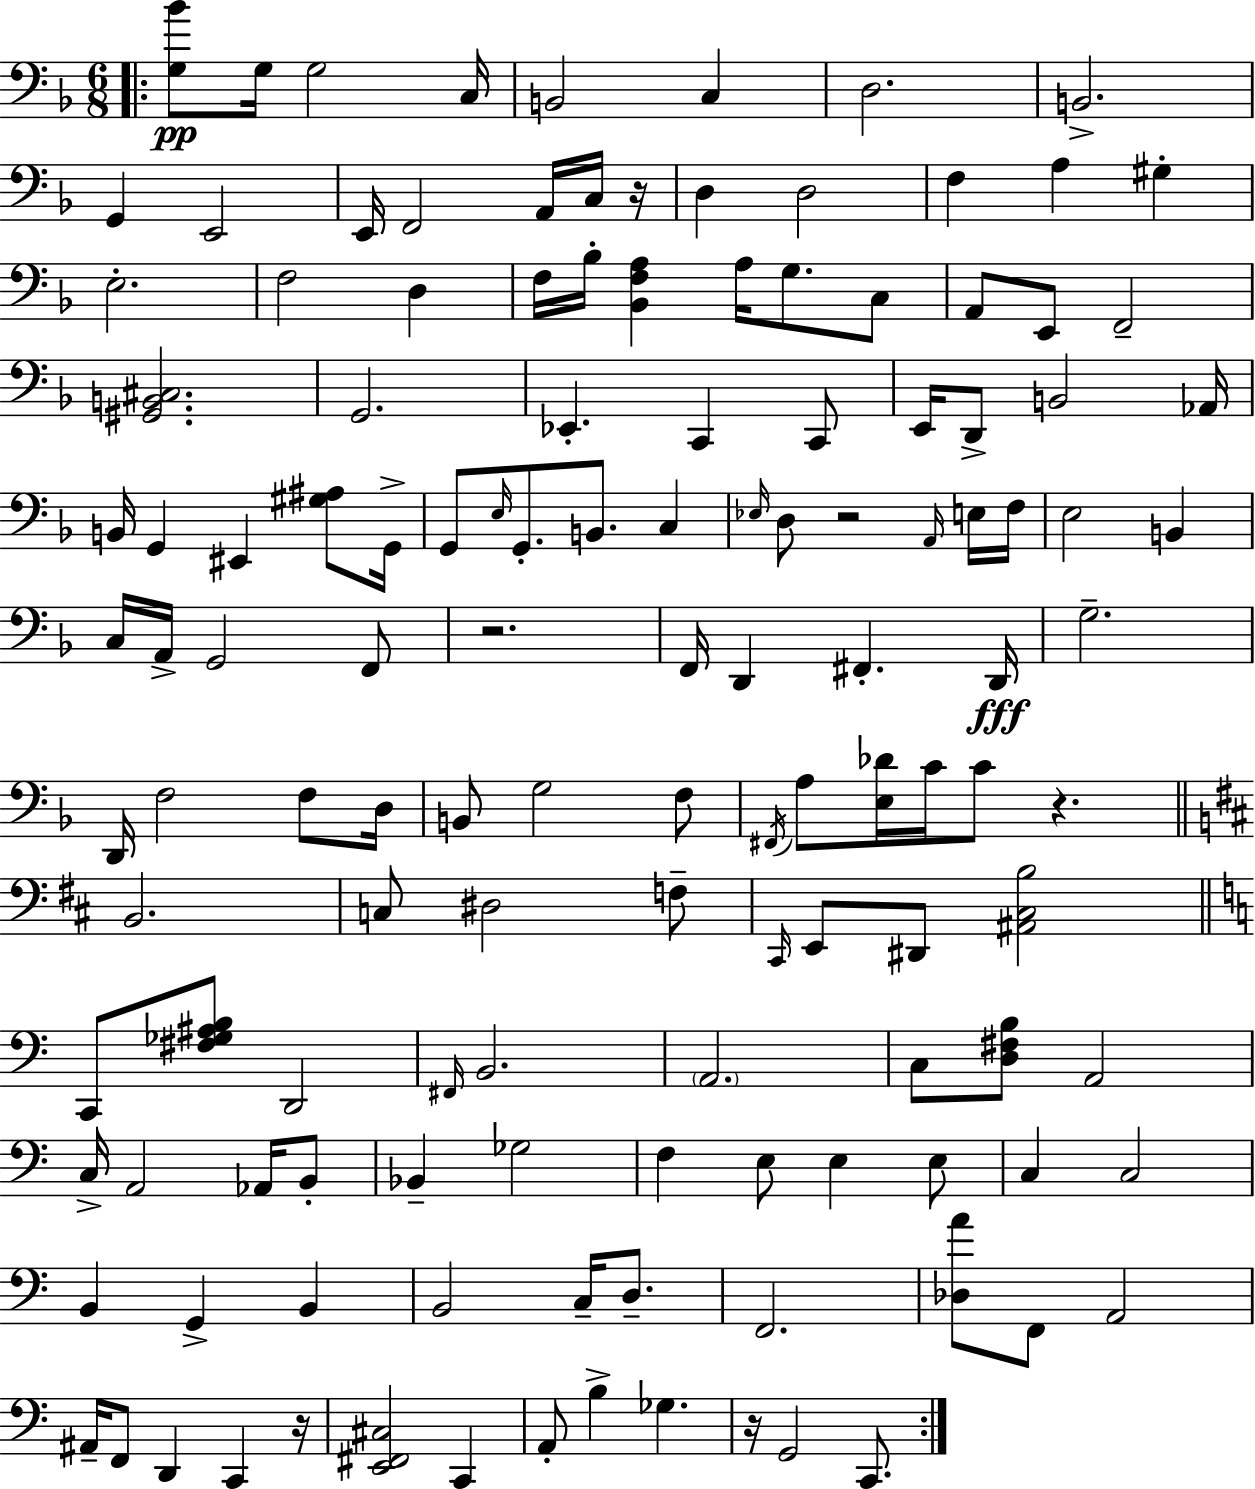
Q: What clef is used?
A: bass